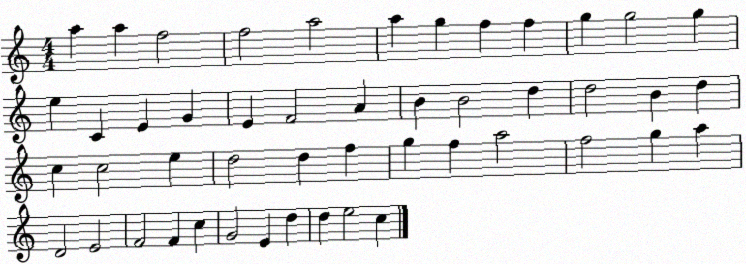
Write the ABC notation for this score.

X:1
T:
M:4/4
L:1/8
K:C
a2 a2 f4 | f4 a4 | a2 g2 f2 f2 | g2 g4 g2 |
e2 C2 E2 G2 | E2 F4 A2 | B2 B4 d2 | d4 B2 d2 |
c2 c4 e2 | d4 d2 f2 | g2 f2 a4 | f4 g2 a2 |
D4 E4 | F4 F2 c2 | G4 E2 d2 | d2 e4 c2 |]